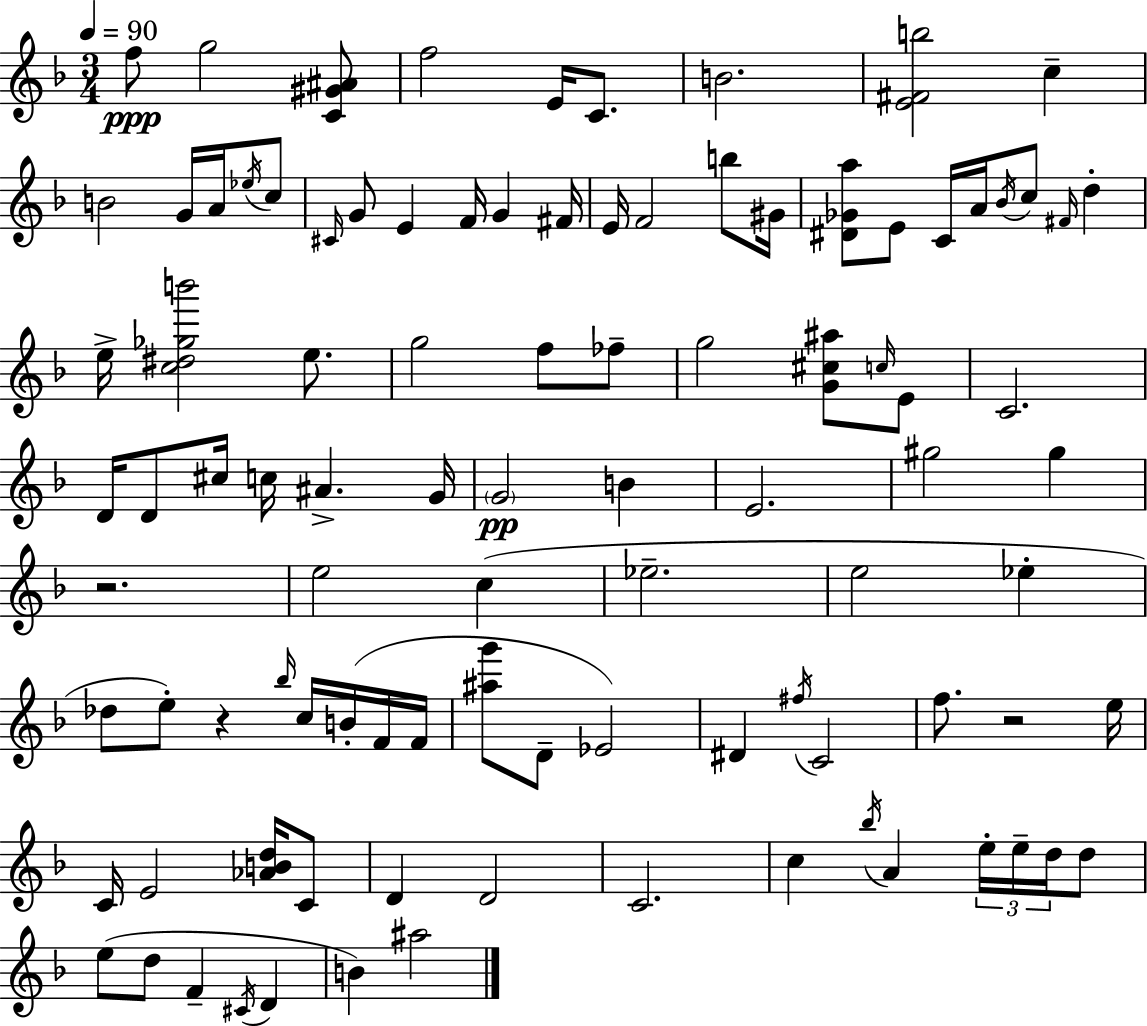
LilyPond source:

{
  \clef treble
  \numericTimeSignature
  \time 3/4
  \key f \major
  \tempo 4 = 90
  f''8\ppp g''2 <c' gis' ais'>8 | f''2 e'16 c'8. | b'2. | <e' fis' b''>2 c''4-- | \break b'2 g'16 a'16 \acciaccatura { ees''16 } c''8 | \grace { cis'16 } g'8 e'4 f'16 g'4 fis'16 | e'16 f'2 b''8 gis'16 | <dis' ges' a''>8 e'8 c'16 a'16 \acciaccatura { bes'16 } c''8 \grace { fis'16 } d''4-. | \break e''16-> <c'' dis'' ges'' b'''>2 e''8. | g''2 f''8 fes''8-- | g''2 <g' cis'' ais''>8 \grace { c''16 } e'8 | c'2. | \break d'16 d'8 cis''16 c''16 ais'4.-> g'16 | \parenthesize g'2\pp b'4 | e'2. | gis''2 gis''4 | \break r2. | e''2 c''4( | ees''2.-- | e''2 ees''4-. | \break des''8 e''8-.) r4 \grace { bes''16 } c''16 b'16-.( f'16 f'16 | <ais'' g'''>8 d'8-- ees'2) | dis'4 \acciaccatura { fis''16 } c'2 | f''8. r2 e''16 | \break c'16 e'2 <aes' b' d''>16 c'8 | d'4 d'2 | c'2. | c''4 \acciaccatura { bes''16 } a'4 \tuplet 3/2 { e''16-. e''16-- d''16 } d''8 | \break e''8( d''8 f'4-- \acciaccatura { cis'16 } d'4 | b'4) ais''2 | \bar "|."
}